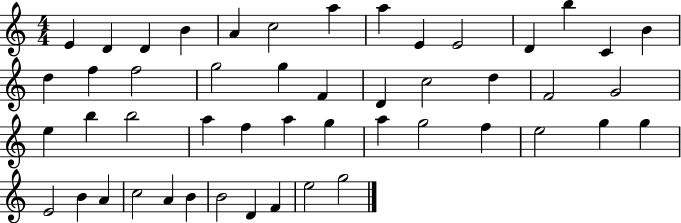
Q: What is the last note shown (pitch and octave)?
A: G5